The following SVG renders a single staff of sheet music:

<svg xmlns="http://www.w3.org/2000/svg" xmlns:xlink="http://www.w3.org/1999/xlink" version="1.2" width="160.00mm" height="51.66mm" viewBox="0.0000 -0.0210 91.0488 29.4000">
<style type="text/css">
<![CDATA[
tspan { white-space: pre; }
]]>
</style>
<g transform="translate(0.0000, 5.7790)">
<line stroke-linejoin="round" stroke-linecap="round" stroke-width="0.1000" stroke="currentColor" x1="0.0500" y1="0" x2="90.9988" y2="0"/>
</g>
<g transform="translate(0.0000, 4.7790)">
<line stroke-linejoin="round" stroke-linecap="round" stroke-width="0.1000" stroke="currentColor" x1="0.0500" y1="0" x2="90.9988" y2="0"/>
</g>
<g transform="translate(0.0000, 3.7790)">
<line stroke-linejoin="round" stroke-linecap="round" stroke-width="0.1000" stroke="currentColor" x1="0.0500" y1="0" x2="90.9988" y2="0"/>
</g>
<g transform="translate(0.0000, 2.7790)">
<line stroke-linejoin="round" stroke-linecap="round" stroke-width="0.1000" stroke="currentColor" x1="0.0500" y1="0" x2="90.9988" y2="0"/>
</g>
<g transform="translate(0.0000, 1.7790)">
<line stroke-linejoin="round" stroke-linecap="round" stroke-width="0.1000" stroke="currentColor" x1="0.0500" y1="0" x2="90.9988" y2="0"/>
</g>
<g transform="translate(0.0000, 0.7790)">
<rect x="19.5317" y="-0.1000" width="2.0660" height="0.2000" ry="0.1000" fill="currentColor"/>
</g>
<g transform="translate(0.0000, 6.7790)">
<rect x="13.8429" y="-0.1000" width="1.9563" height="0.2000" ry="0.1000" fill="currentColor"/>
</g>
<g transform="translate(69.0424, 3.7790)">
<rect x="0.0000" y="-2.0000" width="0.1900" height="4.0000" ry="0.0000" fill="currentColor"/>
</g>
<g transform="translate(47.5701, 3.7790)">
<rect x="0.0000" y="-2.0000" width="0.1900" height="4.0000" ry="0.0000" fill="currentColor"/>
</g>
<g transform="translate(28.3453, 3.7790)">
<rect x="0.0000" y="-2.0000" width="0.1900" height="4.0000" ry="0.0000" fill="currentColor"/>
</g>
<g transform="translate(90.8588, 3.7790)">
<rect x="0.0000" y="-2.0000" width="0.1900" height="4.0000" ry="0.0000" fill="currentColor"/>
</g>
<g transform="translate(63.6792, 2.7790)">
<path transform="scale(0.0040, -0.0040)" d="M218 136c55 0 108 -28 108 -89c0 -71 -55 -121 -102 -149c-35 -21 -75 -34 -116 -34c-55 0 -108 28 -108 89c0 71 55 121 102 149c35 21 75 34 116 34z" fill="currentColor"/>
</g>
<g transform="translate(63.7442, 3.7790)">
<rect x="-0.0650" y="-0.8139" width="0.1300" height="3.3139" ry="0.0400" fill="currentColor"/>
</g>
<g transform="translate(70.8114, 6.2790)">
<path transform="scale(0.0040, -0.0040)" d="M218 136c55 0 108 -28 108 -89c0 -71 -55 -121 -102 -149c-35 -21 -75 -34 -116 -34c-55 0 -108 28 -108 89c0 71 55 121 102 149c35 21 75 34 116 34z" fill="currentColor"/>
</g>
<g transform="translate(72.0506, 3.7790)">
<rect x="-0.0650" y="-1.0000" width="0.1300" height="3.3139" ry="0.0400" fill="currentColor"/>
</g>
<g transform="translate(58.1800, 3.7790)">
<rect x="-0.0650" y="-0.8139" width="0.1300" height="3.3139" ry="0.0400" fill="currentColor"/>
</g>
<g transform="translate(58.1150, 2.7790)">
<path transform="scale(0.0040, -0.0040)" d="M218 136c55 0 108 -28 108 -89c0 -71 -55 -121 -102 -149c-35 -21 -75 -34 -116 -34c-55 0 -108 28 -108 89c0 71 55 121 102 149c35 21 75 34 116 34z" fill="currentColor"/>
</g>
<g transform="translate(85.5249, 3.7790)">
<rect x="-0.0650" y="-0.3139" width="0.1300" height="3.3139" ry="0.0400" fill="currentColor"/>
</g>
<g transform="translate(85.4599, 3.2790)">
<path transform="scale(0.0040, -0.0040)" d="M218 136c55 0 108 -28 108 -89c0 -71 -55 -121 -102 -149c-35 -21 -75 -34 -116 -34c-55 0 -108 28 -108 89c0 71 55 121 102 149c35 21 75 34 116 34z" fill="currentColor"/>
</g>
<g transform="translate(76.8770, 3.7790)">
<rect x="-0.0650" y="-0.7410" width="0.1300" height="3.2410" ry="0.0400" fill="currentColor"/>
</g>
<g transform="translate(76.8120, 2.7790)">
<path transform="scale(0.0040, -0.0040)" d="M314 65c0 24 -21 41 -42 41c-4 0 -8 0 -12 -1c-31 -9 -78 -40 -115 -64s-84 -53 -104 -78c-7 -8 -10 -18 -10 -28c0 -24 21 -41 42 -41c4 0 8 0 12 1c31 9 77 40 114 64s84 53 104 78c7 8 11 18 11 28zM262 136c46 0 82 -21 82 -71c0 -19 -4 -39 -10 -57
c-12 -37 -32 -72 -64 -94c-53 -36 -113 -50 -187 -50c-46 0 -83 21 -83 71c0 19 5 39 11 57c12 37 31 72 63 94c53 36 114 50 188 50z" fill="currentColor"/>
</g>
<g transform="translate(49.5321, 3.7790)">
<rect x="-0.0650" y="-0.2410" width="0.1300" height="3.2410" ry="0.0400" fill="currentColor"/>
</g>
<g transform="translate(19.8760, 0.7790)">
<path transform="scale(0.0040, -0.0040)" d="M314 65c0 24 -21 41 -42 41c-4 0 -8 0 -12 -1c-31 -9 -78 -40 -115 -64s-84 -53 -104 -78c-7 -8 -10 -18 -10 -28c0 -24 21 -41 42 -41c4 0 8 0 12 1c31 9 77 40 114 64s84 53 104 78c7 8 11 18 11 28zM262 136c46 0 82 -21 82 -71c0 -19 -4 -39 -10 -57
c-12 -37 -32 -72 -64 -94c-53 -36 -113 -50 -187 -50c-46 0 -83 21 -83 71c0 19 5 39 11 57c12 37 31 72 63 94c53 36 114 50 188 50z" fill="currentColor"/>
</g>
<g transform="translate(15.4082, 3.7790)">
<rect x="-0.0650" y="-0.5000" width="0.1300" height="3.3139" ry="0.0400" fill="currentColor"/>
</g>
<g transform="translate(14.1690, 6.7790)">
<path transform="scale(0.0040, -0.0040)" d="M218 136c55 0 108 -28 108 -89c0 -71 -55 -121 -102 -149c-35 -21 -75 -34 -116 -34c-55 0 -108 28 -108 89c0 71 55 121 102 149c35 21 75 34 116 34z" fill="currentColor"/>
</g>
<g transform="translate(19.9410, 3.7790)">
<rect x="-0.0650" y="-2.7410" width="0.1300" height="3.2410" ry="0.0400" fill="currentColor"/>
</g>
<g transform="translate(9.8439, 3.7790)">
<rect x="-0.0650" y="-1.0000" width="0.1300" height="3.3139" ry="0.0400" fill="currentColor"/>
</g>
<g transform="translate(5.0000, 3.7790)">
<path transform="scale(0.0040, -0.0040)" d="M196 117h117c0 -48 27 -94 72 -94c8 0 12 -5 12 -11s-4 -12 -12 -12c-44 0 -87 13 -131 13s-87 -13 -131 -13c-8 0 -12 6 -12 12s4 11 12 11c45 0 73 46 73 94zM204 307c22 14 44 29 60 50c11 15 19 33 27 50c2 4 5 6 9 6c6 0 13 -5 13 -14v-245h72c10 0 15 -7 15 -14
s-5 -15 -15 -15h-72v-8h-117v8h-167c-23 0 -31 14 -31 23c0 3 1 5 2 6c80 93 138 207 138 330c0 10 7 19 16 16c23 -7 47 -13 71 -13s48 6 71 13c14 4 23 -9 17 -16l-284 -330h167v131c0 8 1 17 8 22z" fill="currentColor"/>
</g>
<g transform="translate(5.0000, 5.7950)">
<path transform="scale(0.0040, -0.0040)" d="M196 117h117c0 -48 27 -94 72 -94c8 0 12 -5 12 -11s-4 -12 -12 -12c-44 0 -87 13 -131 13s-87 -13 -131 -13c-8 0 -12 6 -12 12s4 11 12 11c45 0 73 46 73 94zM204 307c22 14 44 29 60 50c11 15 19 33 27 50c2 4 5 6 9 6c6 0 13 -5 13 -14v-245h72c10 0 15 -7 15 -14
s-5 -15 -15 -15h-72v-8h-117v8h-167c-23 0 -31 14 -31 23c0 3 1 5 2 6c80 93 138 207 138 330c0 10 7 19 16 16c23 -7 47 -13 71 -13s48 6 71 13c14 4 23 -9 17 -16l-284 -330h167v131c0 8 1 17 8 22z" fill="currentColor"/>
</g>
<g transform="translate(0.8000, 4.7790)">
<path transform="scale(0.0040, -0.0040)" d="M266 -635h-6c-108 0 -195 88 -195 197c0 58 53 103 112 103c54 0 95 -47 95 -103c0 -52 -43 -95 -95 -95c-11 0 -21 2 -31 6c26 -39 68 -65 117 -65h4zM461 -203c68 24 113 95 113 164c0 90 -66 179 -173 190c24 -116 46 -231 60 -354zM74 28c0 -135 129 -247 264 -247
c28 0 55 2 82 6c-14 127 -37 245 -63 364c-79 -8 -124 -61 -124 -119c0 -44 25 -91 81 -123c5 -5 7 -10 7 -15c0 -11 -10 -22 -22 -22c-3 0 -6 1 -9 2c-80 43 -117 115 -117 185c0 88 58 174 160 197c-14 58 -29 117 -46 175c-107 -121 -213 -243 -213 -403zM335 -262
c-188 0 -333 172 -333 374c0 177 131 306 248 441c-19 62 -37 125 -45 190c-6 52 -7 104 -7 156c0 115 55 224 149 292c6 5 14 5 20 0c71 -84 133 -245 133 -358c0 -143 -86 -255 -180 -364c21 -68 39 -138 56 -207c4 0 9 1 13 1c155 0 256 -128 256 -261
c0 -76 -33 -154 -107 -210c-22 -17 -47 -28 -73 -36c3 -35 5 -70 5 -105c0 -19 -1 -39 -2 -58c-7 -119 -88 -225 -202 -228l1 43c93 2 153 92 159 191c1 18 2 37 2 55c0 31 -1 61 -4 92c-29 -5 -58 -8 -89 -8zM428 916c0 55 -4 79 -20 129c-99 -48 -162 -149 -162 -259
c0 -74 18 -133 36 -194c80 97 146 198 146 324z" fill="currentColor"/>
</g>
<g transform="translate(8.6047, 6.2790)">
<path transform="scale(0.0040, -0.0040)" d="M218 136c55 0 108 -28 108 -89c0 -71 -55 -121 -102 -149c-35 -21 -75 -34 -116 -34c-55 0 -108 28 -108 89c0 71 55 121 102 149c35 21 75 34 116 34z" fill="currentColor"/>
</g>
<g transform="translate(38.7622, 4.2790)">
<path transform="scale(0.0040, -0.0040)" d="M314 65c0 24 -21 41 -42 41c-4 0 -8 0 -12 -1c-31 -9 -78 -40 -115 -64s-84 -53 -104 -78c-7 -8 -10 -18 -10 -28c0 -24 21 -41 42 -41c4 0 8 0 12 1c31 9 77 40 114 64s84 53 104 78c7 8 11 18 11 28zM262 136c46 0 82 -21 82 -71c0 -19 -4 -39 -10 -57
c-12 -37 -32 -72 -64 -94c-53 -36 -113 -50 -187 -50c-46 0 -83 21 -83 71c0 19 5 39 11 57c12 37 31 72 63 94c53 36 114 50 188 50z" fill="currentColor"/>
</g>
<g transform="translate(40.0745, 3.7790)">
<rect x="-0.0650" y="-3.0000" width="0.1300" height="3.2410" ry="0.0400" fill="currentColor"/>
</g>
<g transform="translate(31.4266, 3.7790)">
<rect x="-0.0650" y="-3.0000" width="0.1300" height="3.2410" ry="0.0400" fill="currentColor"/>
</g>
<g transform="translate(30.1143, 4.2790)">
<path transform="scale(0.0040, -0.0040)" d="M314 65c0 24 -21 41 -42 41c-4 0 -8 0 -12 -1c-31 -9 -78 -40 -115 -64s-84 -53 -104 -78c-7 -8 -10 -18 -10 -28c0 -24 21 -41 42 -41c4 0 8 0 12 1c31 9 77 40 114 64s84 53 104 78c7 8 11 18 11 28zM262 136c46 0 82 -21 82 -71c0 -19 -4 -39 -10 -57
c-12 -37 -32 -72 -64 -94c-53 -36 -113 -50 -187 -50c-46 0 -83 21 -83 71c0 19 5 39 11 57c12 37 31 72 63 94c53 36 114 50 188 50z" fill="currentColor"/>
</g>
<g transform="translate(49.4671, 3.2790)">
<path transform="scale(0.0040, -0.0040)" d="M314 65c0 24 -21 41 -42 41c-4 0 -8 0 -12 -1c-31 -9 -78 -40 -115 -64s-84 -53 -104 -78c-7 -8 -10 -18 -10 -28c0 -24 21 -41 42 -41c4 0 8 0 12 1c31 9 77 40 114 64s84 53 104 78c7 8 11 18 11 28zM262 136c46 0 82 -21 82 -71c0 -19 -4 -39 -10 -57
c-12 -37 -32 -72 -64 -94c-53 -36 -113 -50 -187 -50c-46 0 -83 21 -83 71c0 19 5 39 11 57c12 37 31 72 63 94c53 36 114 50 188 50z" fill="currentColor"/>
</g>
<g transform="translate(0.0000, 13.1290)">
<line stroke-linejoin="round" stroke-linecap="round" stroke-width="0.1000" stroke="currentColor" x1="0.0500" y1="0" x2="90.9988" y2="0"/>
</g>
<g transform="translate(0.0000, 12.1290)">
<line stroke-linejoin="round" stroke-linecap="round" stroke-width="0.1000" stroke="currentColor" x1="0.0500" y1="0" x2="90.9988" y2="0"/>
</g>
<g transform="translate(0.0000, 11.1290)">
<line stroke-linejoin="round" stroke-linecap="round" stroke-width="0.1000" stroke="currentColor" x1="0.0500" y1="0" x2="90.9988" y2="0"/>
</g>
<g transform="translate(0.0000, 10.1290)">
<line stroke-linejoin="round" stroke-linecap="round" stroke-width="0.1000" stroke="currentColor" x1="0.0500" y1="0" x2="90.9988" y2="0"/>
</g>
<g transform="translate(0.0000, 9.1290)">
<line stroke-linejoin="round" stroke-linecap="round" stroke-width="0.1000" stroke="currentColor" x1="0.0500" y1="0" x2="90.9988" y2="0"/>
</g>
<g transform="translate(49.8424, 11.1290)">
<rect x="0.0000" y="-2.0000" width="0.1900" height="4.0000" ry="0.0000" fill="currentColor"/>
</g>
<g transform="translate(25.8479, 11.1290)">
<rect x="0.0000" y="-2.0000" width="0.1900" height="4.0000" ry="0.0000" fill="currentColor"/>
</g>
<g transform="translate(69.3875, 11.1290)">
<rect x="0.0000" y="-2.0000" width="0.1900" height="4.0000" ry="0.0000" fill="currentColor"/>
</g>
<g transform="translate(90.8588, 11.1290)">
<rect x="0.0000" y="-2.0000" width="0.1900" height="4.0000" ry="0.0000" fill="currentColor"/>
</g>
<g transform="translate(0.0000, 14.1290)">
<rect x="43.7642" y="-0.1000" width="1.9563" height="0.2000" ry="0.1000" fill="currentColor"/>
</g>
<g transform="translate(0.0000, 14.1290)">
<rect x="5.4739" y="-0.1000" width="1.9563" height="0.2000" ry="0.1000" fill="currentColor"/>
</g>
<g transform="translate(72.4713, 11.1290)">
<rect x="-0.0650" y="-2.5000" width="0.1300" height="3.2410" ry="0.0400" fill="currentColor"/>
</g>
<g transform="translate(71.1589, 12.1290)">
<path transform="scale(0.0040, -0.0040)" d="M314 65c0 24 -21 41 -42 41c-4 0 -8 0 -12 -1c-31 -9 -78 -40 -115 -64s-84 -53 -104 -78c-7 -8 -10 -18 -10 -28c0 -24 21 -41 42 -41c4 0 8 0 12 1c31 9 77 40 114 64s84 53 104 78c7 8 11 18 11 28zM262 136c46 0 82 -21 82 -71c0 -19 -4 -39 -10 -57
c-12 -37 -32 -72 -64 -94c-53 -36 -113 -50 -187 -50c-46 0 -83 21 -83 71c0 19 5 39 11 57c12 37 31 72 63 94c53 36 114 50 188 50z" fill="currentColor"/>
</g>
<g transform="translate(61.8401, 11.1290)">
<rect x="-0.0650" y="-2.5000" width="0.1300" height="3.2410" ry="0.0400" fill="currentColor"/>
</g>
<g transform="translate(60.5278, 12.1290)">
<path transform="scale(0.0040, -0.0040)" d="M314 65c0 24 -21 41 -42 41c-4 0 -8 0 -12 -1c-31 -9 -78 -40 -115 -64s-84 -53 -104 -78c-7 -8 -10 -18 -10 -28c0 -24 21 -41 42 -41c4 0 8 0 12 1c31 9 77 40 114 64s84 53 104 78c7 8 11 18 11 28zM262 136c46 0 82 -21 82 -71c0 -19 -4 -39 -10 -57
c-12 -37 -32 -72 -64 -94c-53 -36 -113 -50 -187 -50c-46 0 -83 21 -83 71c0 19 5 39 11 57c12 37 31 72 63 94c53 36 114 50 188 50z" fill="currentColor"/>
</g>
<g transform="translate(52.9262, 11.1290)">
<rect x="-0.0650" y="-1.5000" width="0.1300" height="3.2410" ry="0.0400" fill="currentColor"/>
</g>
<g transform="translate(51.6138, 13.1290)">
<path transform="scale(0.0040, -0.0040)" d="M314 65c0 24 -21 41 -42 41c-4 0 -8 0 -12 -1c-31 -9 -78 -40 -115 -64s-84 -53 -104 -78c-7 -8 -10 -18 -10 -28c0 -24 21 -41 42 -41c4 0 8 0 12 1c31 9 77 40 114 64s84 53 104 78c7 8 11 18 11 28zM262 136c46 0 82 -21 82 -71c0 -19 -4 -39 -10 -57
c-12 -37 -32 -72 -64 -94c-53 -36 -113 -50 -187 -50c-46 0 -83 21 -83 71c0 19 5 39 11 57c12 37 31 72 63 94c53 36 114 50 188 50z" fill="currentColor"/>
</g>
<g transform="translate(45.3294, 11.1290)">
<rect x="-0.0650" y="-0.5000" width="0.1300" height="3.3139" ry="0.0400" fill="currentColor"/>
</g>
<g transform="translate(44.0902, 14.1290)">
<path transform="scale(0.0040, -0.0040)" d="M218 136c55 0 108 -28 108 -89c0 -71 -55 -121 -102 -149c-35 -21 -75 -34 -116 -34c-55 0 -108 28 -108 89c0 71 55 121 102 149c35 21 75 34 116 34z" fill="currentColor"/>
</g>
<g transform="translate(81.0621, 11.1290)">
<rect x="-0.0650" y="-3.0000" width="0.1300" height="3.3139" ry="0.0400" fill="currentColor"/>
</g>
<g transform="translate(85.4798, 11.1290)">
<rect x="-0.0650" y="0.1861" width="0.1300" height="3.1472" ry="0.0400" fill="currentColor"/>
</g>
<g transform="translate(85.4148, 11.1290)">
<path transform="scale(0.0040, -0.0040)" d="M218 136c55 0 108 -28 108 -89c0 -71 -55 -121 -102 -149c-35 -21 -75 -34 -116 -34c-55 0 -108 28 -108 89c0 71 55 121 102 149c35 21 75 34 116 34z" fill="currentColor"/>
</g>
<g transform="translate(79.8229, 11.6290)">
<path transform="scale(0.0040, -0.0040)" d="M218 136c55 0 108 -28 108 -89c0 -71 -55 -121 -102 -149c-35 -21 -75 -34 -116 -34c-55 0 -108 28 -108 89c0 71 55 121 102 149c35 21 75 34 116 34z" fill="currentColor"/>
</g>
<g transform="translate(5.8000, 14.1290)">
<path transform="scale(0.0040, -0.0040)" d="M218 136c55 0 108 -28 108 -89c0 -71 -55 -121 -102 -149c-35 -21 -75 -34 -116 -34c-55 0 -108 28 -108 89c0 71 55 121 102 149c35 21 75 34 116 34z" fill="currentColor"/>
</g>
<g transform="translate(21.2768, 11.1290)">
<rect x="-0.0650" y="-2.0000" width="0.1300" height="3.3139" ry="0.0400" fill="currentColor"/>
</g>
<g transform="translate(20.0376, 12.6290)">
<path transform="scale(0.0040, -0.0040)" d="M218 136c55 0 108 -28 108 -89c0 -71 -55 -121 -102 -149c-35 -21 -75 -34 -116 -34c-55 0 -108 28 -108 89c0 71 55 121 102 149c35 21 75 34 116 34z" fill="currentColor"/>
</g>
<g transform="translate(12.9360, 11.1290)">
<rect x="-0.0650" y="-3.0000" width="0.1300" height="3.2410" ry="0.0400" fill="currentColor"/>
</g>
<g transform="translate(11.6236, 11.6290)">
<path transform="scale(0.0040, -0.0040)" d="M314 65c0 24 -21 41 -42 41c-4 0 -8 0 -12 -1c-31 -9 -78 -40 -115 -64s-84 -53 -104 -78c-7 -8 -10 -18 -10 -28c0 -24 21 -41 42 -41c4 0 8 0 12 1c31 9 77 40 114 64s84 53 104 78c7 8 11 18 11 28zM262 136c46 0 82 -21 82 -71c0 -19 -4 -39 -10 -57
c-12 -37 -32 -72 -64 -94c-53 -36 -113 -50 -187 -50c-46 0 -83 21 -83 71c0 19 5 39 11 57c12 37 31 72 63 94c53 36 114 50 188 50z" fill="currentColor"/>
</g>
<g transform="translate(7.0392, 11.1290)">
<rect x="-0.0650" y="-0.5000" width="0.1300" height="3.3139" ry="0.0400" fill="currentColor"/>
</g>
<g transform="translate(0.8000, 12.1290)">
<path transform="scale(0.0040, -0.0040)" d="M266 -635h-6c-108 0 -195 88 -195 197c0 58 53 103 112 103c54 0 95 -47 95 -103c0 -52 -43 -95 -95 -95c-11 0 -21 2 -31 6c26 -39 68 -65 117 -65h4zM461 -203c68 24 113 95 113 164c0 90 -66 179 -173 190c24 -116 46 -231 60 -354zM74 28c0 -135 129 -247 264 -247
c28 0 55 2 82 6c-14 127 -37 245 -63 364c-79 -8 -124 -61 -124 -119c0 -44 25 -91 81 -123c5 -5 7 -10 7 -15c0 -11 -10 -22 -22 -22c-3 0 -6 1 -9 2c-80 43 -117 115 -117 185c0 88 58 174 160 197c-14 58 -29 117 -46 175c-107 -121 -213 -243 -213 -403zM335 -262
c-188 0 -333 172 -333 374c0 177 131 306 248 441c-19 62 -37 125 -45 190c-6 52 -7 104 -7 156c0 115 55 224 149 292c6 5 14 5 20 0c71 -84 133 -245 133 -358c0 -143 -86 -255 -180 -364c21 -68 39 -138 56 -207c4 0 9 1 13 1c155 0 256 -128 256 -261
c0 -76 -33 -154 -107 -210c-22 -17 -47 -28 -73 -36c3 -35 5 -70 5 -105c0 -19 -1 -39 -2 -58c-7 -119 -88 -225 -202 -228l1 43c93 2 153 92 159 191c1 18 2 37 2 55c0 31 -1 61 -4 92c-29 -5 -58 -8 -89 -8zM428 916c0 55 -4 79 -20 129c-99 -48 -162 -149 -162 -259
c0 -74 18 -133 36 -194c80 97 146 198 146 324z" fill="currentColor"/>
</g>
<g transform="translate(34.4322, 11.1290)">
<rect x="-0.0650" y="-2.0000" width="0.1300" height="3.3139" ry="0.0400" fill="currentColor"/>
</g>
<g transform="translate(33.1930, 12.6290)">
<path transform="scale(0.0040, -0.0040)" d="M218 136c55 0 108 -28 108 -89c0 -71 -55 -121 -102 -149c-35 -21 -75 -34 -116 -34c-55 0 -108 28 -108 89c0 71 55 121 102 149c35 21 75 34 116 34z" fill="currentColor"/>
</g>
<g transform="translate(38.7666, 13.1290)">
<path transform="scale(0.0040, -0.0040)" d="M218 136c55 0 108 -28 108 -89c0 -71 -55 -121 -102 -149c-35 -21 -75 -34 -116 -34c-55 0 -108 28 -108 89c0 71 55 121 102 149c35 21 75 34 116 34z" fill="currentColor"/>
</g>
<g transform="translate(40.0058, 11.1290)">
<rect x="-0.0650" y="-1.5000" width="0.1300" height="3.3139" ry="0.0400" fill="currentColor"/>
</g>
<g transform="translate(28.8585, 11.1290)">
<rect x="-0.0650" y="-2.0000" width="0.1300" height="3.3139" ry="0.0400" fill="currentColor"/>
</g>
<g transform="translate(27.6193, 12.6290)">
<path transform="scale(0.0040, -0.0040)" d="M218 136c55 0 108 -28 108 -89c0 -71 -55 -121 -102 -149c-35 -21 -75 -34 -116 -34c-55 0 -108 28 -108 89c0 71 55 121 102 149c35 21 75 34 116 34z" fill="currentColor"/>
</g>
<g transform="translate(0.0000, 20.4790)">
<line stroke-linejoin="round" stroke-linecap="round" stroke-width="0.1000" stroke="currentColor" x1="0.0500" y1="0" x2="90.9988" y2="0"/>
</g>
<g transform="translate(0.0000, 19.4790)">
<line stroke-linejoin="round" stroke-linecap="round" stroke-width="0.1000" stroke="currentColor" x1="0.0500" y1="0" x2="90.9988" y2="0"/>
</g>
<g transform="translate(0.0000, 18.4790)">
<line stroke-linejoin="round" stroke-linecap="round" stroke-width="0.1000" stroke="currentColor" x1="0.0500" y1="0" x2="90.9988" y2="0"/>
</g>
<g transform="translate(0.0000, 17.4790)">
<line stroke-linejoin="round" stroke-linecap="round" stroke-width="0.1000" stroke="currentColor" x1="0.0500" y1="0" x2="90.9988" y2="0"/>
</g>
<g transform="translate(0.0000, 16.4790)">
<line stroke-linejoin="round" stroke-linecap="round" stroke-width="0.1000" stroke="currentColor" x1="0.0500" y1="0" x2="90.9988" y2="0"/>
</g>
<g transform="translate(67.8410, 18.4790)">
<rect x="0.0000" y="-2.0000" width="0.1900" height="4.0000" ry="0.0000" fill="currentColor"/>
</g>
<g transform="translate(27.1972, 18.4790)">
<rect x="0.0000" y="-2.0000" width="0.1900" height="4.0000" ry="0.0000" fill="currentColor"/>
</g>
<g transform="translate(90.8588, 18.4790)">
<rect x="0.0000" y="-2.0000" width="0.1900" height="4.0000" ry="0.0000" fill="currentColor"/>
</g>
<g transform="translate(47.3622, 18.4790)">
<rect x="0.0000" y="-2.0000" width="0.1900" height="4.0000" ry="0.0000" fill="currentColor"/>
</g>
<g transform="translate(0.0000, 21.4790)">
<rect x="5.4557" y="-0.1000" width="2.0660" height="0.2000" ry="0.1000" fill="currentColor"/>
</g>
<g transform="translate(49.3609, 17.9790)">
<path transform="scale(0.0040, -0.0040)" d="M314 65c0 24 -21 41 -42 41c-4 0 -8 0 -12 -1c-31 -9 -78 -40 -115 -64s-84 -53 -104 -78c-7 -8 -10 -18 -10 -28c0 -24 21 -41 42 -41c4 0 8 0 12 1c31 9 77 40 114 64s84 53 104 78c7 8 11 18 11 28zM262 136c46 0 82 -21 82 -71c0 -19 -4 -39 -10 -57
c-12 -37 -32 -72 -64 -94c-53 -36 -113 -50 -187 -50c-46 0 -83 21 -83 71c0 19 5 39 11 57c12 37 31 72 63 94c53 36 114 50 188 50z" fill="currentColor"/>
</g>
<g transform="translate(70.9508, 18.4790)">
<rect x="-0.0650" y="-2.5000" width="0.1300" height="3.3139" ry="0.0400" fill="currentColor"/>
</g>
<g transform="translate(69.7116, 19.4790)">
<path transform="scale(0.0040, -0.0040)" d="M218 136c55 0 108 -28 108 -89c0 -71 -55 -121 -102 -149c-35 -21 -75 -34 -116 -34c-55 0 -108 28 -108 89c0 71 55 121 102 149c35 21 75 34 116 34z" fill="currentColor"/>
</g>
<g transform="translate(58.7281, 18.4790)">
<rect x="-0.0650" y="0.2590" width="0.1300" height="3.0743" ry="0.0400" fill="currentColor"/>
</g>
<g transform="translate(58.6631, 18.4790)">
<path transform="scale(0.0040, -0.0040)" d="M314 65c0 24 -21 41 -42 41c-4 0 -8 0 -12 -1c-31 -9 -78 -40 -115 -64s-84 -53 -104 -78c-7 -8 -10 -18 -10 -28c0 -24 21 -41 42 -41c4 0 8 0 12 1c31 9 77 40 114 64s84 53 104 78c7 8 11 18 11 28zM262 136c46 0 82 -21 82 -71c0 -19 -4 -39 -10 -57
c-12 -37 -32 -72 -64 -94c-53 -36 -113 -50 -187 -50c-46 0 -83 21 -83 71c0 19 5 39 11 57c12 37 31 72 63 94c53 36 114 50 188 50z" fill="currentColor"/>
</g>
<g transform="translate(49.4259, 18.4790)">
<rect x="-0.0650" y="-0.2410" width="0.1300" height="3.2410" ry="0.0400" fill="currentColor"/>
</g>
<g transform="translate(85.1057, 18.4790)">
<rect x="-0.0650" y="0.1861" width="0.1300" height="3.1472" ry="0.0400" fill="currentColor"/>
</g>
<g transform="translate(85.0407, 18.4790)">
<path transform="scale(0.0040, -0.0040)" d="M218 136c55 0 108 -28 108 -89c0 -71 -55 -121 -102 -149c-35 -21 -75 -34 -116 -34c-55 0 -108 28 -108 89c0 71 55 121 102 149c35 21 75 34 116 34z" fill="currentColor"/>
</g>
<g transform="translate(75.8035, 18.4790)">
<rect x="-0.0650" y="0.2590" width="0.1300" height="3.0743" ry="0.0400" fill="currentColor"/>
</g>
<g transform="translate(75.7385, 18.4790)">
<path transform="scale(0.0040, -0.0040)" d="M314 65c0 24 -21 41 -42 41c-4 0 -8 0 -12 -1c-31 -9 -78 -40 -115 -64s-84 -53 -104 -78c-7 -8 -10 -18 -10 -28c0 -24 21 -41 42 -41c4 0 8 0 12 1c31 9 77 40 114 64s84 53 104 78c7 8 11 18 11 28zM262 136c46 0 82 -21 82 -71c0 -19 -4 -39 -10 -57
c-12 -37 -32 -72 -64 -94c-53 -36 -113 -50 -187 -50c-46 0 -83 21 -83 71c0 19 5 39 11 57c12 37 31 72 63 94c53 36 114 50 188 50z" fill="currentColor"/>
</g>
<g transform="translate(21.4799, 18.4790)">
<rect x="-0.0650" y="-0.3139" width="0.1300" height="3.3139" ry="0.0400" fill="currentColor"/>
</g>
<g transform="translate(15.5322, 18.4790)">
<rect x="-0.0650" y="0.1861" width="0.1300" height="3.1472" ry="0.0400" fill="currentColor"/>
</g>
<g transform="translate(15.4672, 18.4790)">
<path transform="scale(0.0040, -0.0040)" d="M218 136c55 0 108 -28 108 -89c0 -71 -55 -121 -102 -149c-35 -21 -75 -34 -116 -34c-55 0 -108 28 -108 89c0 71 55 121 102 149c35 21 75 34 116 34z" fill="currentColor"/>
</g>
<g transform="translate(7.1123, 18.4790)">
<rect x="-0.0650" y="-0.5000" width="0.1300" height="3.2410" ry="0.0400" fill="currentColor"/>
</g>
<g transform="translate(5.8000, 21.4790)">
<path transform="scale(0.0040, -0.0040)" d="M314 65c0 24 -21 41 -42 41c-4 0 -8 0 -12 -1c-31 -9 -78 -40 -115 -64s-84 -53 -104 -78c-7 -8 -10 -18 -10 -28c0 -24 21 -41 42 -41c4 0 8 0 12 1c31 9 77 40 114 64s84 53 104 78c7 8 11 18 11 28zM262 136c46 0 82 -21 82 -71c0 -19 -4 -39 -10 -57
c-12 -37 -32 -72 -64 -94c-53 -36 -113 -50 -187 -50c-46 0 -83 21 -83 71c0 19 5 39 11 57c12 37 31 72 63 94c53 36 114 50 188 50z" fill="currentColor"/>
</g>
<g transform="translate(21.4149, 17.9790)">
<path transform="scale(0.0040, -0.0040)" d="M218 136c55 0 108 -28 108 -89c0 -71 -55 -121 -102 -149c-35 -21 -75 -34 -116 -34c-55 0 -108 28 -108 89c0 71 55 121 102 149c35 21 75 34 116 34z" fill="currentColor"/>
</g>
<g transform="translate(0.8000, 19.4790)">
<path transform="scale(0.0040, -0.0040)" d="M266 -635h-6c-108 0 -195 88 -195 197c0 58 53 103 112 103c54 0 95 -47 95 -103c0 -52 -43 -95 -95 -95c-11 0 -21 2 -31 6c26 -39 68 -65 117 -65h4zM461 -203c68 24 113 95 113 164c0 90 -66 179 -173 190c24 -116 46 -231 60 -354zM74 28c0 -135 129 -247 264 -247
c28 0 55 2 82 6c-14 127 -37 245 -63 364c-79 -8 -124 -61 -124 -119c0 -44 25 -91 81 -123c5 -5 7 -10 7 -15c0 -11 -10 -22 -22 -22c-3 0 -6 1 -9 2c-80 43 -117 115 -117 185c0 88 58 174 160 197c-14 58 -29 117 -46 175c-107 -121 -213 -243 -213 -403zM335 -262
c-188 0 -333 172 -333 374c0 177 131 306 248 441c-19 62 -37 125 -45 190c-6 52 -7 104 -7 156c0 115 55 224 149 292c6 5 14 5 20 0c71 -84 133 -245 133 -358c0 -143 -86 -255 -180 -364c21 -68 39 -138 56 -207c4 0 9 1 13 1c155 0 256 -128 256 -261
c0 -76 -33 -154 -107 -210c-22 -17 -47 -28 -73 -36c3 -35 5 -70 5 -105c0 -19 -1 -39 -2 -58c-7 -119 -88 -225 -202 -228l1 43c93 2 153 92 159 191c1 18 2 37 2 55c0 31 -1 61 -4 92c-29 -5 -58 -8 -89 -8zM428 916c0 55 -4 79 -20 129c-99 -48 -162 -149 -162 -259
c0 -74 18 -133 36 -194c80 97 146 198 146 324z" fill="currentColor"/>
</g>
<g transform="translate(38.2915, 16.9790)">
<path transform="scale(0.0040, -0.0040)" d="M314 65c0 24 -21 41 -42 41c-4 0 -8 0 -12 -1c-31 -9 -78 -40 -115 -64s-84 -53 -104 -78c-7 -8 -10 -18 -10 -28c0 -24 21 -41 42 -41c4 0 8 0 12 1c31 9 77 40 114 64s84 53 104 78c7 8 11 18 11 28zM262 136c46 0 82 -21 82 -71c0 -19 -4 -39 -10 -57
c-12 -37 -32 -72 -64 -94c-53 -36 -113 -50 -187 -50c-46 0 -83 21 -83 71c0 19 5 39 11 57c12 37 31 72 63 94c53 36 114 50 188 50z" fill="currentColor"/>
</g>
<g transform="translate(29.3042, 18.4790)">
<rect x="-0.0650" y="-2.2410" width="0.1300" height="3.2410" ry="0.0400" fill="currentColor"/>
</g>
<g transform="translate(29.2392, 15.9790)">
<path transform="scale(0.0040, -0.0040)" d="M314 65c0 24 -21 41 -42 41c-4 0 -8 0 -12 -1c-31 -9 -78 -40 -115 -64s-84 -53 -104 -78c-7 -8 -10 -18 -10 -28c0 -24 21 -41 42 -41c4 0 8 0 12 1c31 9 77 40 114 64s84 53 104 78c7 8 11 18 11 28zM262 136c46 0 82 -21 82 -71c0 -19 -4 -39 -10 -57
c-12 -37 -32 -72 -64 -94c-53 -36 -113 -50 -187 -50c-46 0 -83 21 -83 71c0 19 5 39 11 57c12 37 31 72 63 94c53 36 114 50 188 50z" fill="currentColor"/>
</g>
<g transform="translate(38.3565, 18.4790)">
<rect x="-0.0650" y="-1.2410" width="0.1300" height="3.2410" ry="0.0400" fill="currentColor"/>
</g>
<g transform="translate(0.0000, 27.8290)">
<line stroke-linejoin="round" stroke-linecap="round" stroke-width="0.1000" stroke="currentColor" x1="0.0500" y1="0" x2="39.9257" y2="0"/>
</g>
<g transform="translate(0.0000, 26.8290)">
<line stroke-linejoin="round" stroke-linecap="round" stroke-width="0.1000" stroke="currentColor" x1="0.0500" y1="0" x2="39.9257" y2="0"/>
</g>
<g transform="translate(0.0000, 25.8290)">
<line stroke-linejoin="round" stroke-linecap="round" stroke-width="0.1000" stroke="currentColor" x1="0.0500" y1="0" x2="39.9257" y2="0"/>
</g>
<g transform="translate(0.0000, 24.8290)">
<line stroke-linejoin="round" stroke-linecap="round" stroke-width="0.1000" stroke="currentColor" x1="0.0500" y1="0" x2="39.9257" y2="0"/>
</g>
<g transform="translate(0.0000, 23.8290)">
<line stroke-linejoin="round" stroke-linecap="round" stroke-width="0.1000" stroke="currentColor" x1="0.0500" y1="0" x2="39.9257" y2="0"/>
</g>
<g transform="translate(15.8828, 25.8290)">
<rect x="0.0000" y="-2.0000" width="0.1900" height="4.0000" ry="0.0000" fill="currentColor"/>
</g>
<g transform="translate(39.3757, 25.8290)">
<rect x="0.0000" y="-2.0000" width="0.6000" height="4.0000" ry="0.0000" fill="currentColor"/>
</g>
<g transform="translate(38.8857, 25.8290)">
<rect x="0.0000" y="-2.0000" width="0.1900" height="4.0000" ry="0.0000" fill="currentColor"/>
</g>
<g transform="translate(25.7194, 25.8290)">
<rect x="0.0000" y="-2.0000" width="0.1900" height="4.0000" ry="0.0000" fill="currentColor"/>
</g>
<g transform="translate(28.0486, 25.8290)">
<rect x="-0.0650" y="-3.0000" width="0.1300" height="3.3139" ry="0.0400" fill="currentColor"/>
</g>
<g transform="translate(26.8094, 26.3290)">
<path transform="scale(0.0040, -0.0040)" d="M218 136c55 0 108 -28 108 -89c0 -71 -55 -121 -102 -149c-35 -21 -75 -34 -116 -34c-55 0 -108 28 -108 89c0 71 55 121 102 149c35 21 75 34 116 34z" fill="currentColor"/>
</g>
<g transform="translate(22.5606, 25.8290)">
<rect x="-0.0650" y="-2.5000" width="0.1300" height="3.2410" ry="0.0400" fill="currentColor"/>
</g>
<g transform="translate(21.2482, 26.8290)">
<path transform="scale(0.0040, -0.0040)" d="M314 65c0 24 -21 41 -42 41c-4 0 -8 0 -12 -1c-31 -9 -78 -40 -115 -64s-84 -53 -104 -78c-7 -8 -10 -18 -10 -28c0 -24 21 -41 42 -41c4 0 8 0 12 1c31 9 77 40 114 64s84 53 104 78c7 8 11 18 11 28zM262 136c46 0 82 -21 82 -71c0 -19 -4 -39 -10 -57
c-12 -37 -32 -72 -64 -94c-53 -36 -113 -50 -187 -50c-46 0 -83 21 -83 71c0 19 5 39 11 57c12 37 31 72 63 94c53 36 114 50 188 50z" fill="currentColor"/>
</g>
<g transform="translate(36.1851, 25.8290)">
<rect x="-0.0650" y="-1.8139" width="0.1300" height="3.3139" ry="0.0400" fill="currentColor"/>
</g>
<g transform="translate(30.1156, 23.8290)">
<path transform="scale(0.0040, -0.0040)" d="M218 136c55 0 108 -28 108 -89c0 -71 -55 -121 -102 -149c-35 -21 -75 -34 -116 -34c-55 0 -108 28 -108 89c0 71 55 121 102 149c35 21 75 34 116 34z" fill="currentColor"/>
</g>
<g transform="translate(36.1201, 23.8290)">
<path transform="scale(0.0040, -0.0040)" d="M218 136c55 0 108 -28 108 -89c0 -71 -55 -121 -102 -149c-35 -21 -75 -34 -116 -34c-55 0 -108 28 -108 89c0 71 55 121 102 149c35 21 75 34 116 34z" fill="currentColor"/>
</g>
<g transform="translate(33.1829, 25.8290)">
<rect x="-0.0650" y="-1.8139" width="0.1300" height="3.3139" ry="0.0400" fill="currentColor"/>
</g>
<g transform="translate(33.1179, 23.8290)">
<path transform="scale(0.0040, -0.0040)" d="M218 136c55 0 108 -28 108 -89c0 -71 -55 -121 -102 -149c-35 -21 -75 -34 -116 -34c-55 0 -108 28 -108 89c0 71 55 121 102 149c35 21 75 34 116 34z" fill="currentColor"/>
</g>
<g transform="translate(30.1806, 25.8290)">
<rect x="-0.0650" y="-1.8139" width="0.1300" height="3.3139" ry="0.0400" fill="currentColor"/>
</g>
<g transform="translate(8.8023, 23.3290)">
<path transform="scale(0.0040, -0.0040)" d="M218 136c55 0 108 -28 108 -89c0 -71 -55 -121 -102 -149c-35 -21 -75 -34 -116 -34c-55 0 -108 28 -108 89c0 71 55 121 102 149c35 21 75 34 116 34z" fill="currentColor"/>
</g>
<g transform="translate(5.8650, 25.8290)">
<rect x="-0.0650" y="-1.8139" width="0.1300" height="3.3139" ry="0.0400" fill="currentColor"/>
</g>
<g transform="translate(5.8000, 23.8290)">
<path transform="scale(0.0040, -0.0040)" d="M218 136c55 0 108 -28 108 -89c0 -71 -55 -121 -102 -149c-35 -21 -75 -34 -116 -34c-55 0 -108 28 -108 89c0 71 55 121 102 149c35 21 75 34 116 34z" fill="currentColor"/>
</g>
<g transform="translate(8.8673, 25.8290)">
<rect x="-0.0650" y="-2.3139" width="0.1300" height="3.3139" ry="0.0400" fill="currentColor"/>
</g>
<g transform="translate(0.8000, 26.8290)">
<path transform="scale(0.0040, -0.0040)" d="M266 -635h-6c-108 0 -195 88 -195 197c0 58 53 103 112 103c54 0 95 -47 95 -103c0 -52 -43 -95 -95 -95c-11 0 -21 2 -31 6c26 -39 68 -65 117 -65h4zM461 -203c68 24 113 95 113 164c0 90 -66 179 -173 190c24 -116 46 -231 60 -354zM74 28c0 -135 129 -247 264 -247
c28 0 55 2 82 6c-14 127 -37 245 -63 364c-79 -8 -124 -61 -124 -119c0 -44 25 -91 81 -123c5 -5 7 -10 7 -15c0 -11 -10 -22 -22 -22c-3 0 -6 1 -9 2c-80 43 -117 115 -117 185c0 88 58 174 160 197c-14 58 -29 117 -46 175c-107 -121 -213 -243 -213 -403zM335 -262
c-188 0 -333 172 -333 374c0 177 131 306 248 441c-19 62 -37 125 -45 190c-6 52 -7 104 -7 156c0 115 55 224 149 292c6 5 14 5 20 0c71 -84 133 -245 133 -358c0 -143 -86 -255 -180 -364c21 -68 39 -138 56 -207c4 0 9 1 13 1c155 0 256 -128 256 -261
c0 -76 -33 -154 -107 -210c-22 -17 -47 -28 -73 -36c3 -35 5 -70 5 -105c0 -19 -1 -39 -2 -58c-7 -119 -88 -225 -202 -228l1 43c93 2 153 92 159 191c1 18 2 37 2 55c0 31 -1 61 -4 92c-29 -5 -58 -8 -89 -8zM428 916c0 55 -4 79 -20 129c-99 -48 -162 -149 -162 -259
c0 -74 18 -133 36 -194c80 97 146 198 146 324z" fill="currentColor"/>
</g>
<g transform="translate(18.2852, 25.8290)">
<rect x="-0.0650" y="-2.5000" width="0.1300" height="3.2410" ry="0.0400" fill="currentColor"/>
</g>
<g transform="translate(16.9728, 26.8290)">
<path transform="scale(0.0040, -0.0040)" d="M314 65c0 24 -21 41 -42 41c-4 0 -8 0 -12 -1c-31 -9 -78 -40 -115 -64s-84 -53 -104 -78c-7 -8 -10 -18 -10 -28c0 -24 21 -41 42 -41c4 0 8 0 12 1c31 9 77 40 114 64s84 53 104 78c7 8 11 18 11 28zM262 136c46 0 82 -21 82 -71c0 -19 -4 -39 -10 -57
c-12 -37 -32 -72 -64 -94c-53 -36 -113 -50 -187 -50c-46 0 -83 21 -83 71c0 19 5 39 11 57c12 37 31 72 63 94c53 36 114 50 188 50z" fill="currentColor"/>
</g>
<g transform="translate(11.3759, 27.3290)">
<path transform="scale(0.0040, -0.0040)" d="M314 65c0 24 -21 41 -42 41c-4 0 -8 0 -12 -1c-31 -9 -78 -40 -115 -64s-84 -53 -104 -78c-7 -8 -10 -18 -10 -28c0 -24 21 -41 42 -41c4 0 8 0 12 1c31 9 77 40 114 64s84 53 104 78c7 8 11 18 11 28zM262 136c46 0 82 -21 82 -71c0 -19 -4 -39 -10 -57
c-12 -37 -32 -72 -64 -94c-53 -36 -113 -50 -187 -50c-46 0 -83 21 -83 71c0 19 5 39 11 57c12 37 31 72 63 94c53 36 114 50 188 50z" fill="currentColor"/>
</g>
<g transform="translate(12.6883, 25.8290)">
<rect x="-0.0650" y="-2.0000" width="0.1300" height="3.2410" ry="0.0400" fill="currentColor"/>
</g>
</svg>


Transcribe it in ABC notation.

X:1
T:
M:4/4
L:1/8
K:C
D2 C2 a4 | A4 A4 | c4 d2 d2 | D2 d4 c2 |
C2 A4 F2 | F2 F2 E2 C2 | E4 G4 | G4 A2 B2 |
C4 B2 c2 | g4 e4 | c4 B4 | G2 B4 B2 |
f2 g2 F4 | G4 G4 | A2 f2 f2 f2 |]